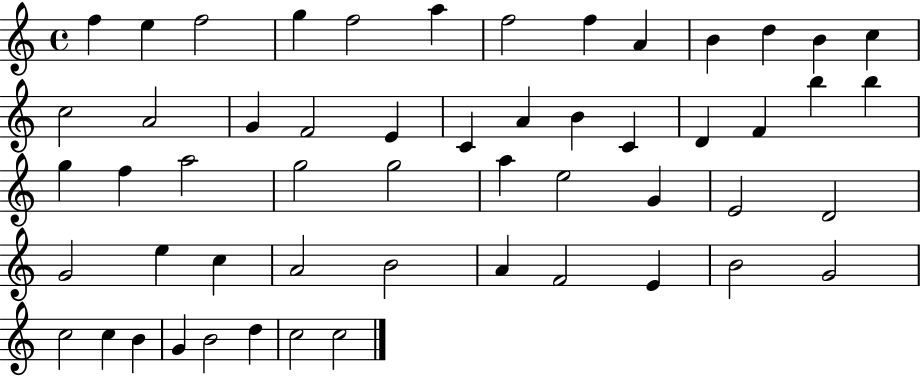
F5/q E5/q F5/h G5/q F5/h A5/q F5/h F5/q A4/q B4/q D5/q B4/q C5/q C5/h A4/h G4/q F4/h E4/q C4/q A4/q B4/q C4/q D4/q F4/q B5/q B5/q G5/q F5/q A5/h G5/h G5/h A5/q E5/h G4/q E4/h D4/h G4/h E5/q C5/q A4/h B4/h A4/q F4/h E4/q B4/h G4/h C5/h C5/q B4/q G4/q B4/h D5/q C5/h C5/h